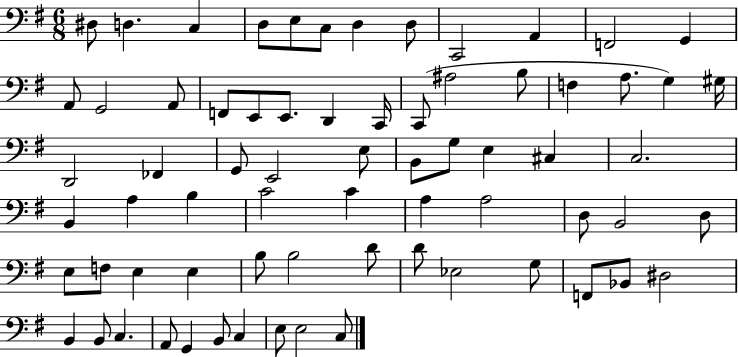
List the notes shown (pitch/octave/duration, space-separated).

D#3/e D3/q. C3/q D3/e E3/e C3/e D3/q D3/e C2/h A2/q F2/h G2/q A2/e G2/h A2/e F2/e E2/e E2/e. D2/q C2/s C2/e A#3/h B3/e F3/q A3/e. G3/q G#3/s D2/h Fb2/q G2/e E2/h E3/e B2/e G3/e E3/q C#3/q C3/h. B2/q A3/q B3/q C4/h C4/q A3/q A3/h D3/e B2/h D3/e E3/e F3/e E3/q E3/q B3/e B3/h D4/e D4/e Eb3/h G3/e F2/e Bb2/e D#3/h B2/q B2/e C3/q. A2/e G2/q B2/e C3/q E3/e E3/h C3/e